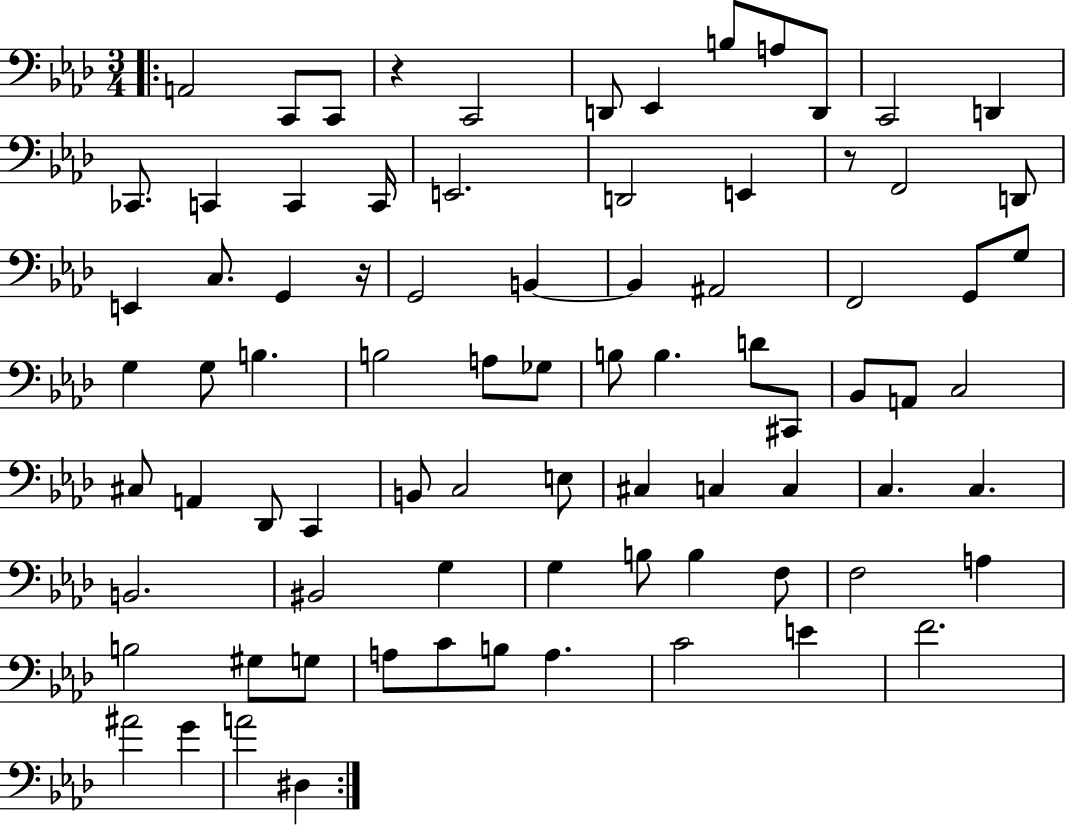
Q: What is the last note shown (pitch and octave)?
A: D#3